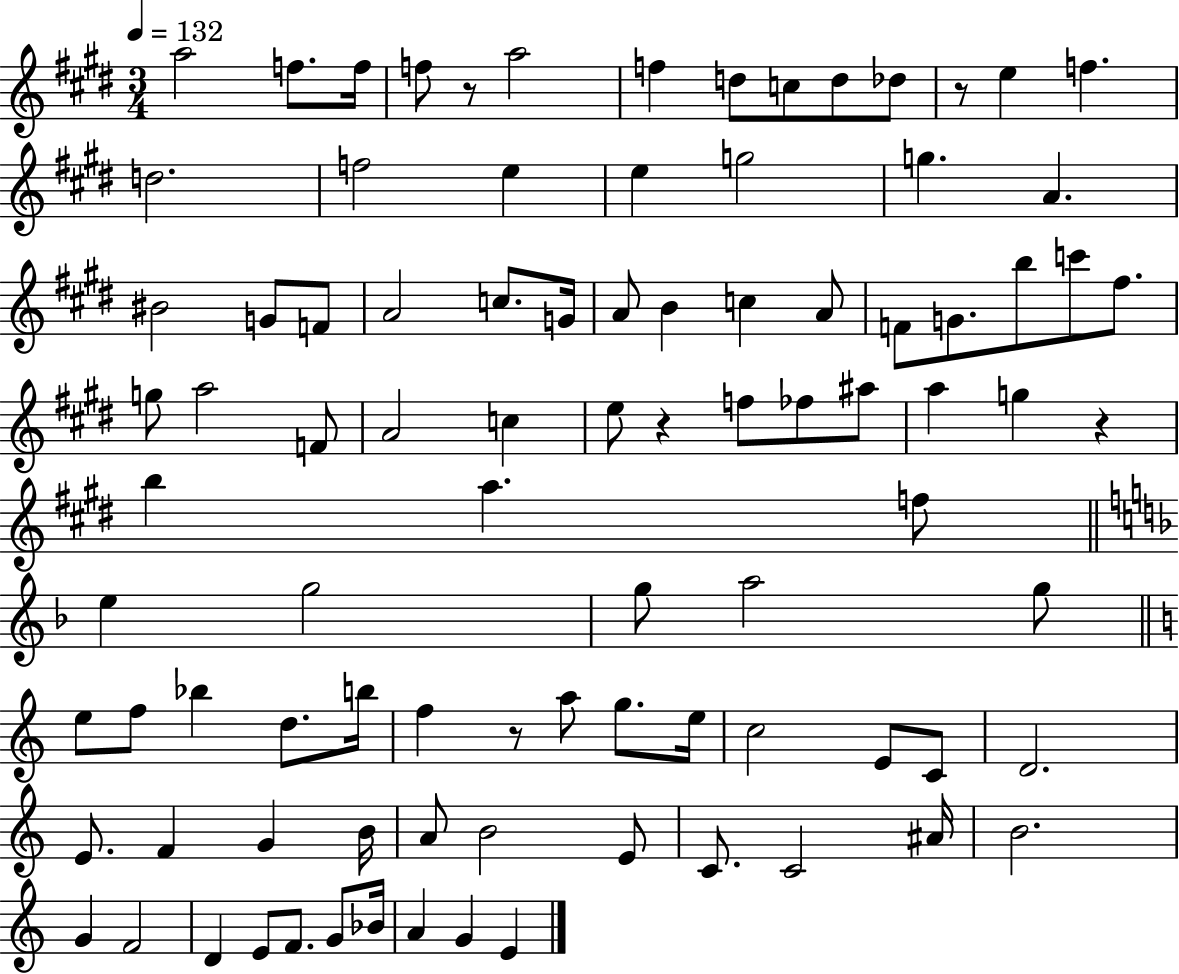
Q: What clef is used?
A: treble